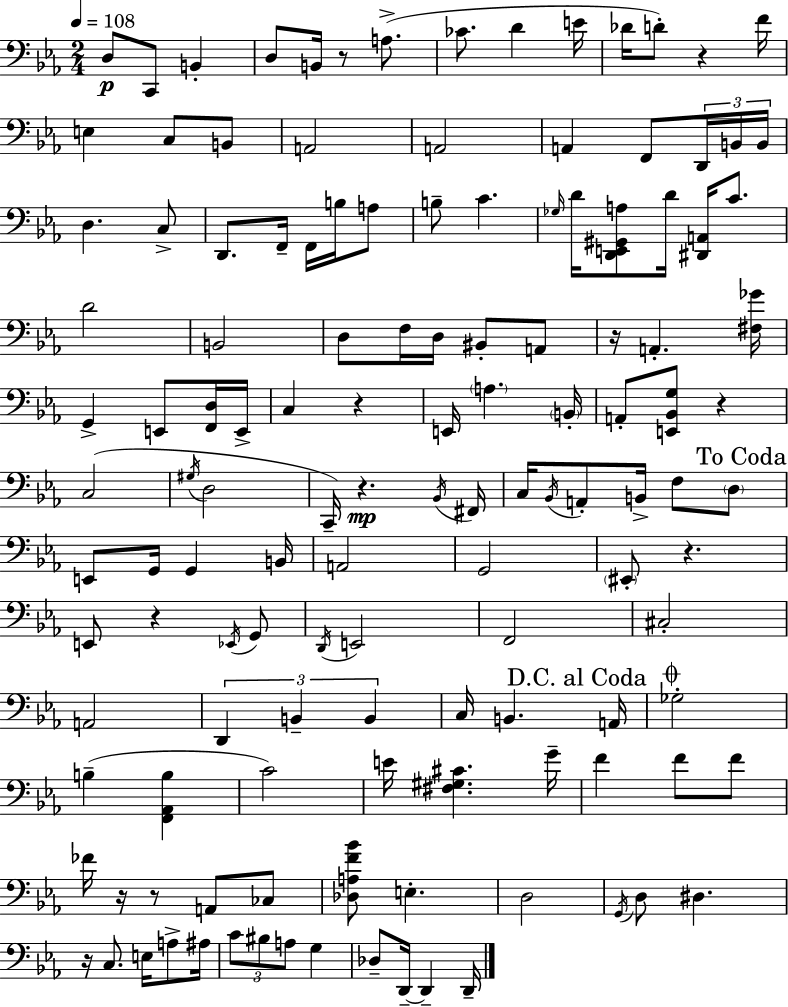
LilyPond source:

{
  \clef bass
  \numericTimeSignature
  \time 2/4
  \key c \minor
  \tempo 4 = 108
  d8\p c,8 b,4-. | d8 b,16 r8 a8.->( | ces'8. d'4 e'16 | des'16 d'8-.) r4 f'16 | \break e4 c8 b,8 | a,2 | a,2 | a,4 f,8 \tuplet 3/2 { d,16 b,16 b,16 } | \break d4. c8-> | d,8. f,16-- f,16 b16 a8 | b8-- c'4. | \grace { ges16 } d'16 <d, e, gis, a>8 d'16 <dis, a,>16 c'8. | \break d'2 | b,2 | d8 f16 d16 bis,8-. a,8 | r16 a,4.-. <fis ges'>16 | \break g,4-> e,8 <f, d>16 e,16-> | c4 r4 | e,16 \parenthesize a4. \parenthesize b,16-. | a,8-. <e, bes, g>8 r4 | \break c2( | \acciaccatura { gis16 } d2 | c,16--) r4.\mp \acciaccatura { bes,16 } fis,16 | c16 \acciaccatura { bes,16 } a,8-. b,16-> f8 \parenthesize d8 | \break \once \override Score.RehearsalMark.break-visibility = #begin-of-line-invisible \once \override Score.RehearsalMark.self-alignment-X = #RIGHT \mark "To Coda" e,8 g,16 g,4 b,16 | a,2 | g,2 | \parenthesize eis,8-. r4. | \break e,8 r4 \acciaccatura { ees,16 } g,8 | \acciaccatura { d,16 } e,2 | f,2 | cis2-. | \break a,2 | \tuplet 3/2 { d,4 b,4-- b,4 } | c16 b,4. a,16 | \once \override Score.RehearsalMark.break-visibility = #begin-of-line-invisible \once \override Score.RehearsalMark.self-alignment-X = #RIGHT \mark "D.C. al Coda" <>^\markup { \musicglyph "scripts.coda" } ges2-. | \break b4--( <f, aes, b>4 | c'2) | e'16 <fis gis cis'>4. g'16-- | f'4 f'8 f'8 | \break fes'16 r16 r8 a,8 ces8 | <des a f' bes'>8 e4.-. | d2 | \acciaccatura { g,16 } d8 dis4. | \break r16 c8. e16 a8-> ais16 | \tuplet 3/2 { c'8 bis8 a8 } g4 | des8-- d,16--~ d,4-- d,16-- | \bar "|."
}